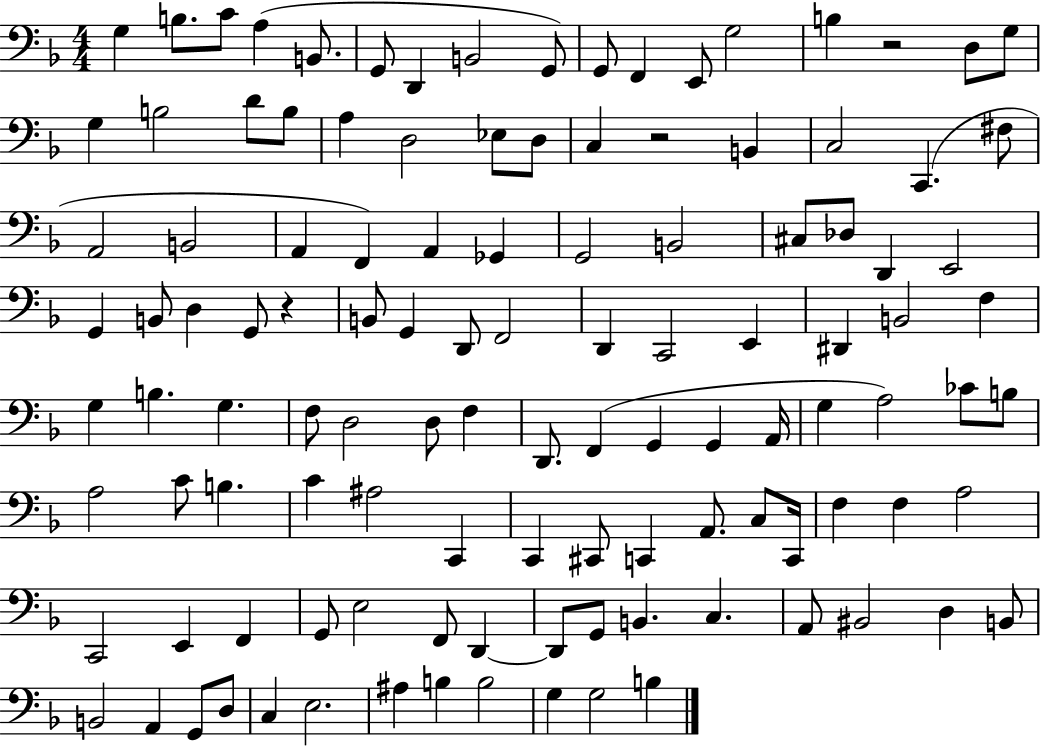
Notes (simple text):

G3/q B3/e. C4/e A3/q B2/e. G2/e D2/q B2/h G2/e G2/e F2/q E2/e G3/h B3/q R/h D3/e G3/e G3/q B3/h D4/e B3/e A3/q D3/h Eb3/e D3/e C3/q R/h B2/q C3/h C2/q. F#3/e A2/h B2/h A2/q F2/q A2/q Gb2/q G2/h B2/h C#3/e Db3/e D2/q E2/h G2/q B2/e D3/q G2/e R/q B2/e G2/q D2/e F2/h D2/q C2/h E2/q D#2/q B2/h F3/q G3/q B3/q. G3/q. F3/e D3/h D3/e F3/q D2/e. F2/q G2/q G2/q A2/s G3/q A3/h Cb4/e B3/e A3/h C4/e B3/q. C4/q A#3/h C2/q C2/q C#2/e C2/q A2/e. C3/e C2/s F3/q F3/q A3/h C2/h E2/q F2/q G2/e E3/h F2/e D2/q D2/e G2/e B2/q. C3/q. A2/e B#2/h D3/q B2/e B2/h A2/q G2/e D3/e C3/q E3/h. A#3/q B3/q B3/h G3/q G3/h B3/q